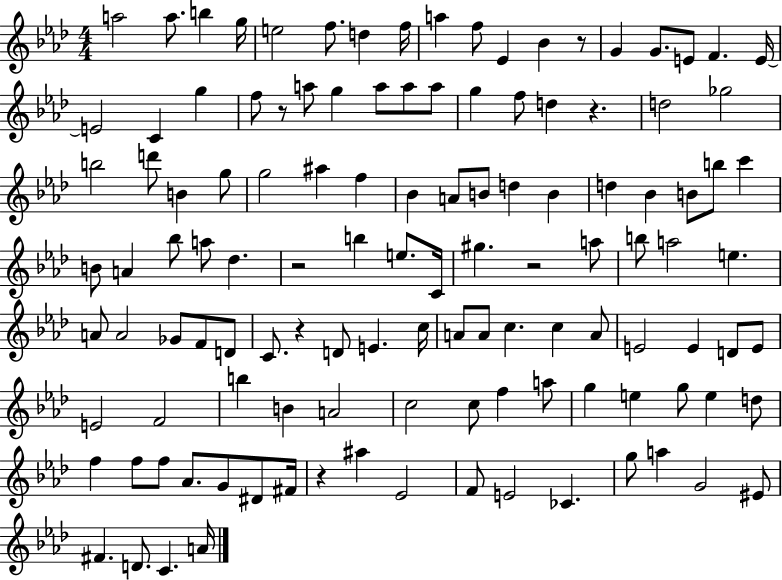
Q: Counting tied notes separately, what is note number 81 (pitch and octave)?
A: F4